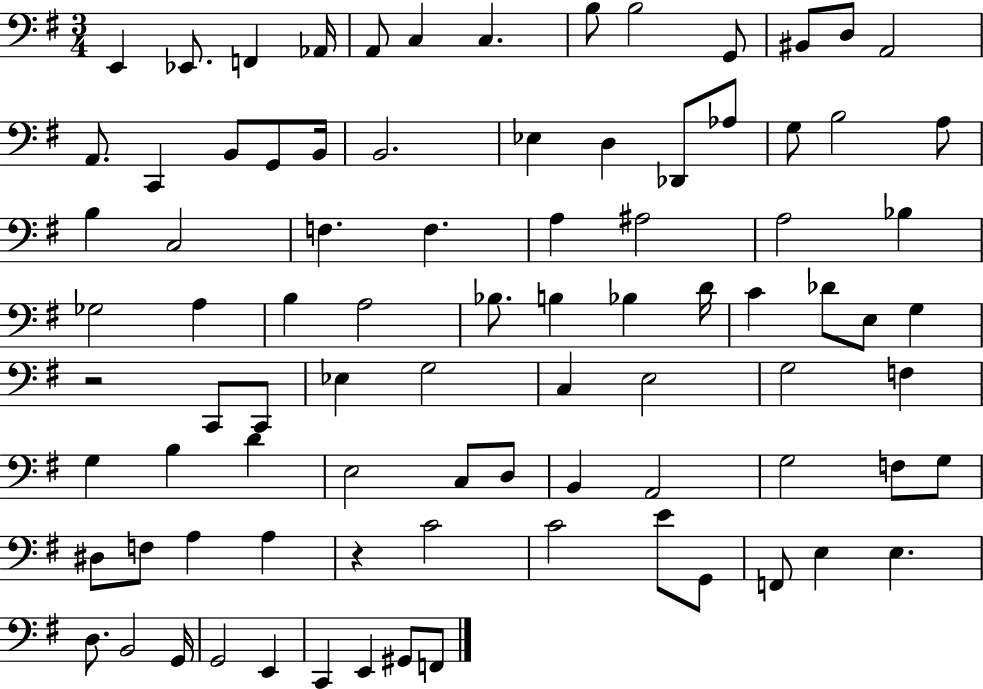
X:1
T:
M:3/4
L:1/8
K:G clef=bass
E,,2 _E,,3/2 =F,,2 _A,,/2 | A,, C,2 C,3 | B, B,4 G,, | ^B,, D, A,,4 |
A,,3/2 C,,2 B,, G,, B,,/2 | B,,6 | _E,2 D,2 _D,, _A, | G, B,4 A, |
B,2 C,4 | =F,3 =F,3 | A,2 ^A,4 | A,4 _B,2 |
_G,4 A,2 | B,2 A,4 | _B,3/2 =B,2 _B,2 D/2 | C2 _D E, G,2 |
z4 C,, C,, | _E,2 G,4 | C,2 E,4 | G,4 =F,2 |
G,2 B,2 D2 | E,4 C, D, | B,,2 A,,4 | G,4 =F, G, |
^D, =F, A,2 A,2 | z2 C4 | C4 E G,, | =F,, E,2 E,3 |
D,3/2 B,,4 G,,/2 | G,,4 E,,2 | C,,2 E,,2 ^G,, =F,, |]